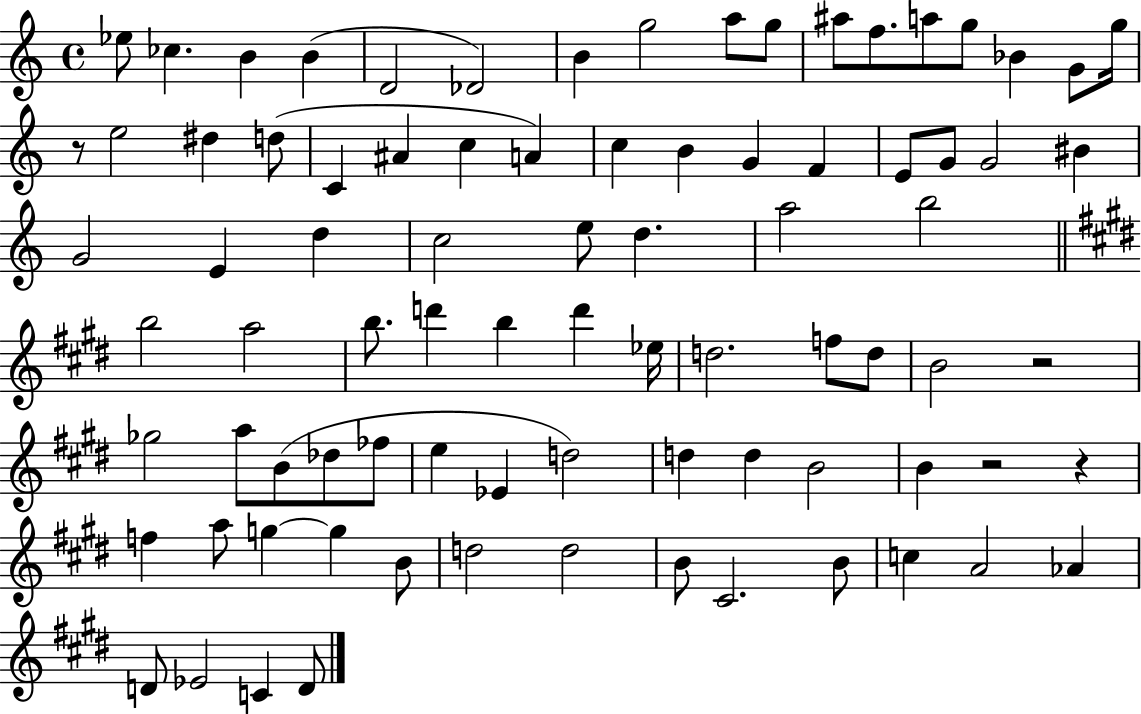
Eb5/e Cb5/q. B4/q B4/q D4/h Db4/h B4/q G5/h A5/e G5/e A#5/e F5/e. A5/e G5/e Bb4/q G4/e G5/s R/e E5/h D#5/q D5/e C4/q A#4/q C5/q A4/q C5/q B4/q G4/q F4/q E4/e G4/e G4/h B#4/q G4/h E4/q D5/q C5/h E5/e D5/q. A5/h B5/h B5/h A5/h B5/e. D6/q B5/q D6/q Eb5/s D5/h. F5/e D5/e B4/h R/h Gb5/h A5/e B4/e Db5/e Fb5/e E5/q Eb4/q D5/h D5/q D5/q B4/h B4/q R/h R/q F5/q A5/e G5/q G5/q B4/e D5/h D5/h B4/e C#4/h. B4/e C5/q A4/h Ab4/q D4/e Eb4/h C4/q D4/e